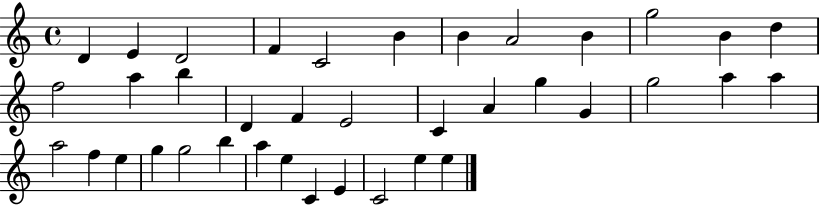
D4/q E4/q D4/h F4/q C4/h B4/q B4/q A4/h B4/q G5/h B4/q D5/q F5/h A5/q B5/q D4/q F4/q E4/h C4/q A4/q G5/q G4/q G5/h A5/q A5/q A5/h F5/q E5/q G5/q G5/h B5/q A5/q E5/q C4/q E4/q C4/h E5/q E5/q